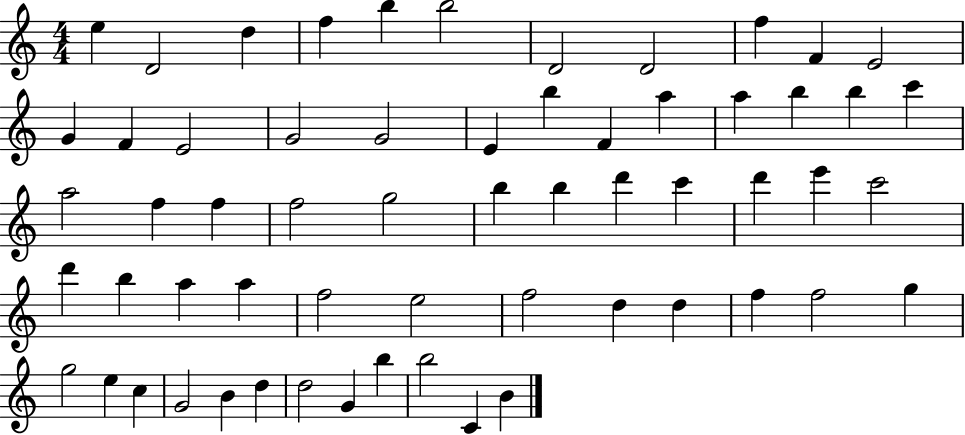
X:1
T:
M:4/4
L:1/8
K:C
e2 D4 d2 | f2 b2 b4 | D4 D4 | f2 F2 E4 |
G2 F2 E4 | G4 G4 | E2 b2 F2 a2 | a2 b2 b2 c'2 |
a4 f2 f2 | f4 g4 | b2 b2 d'2 c'2 | d'2 e'2 c'4 |
d'2 b2 a2 a2 | f4 e4 | f4 d2 d2 | f2 f4 g2 |
g4 e2 c2 | G4 B2 d2 | d4 G2 b2 | b4 C2 B2 |]